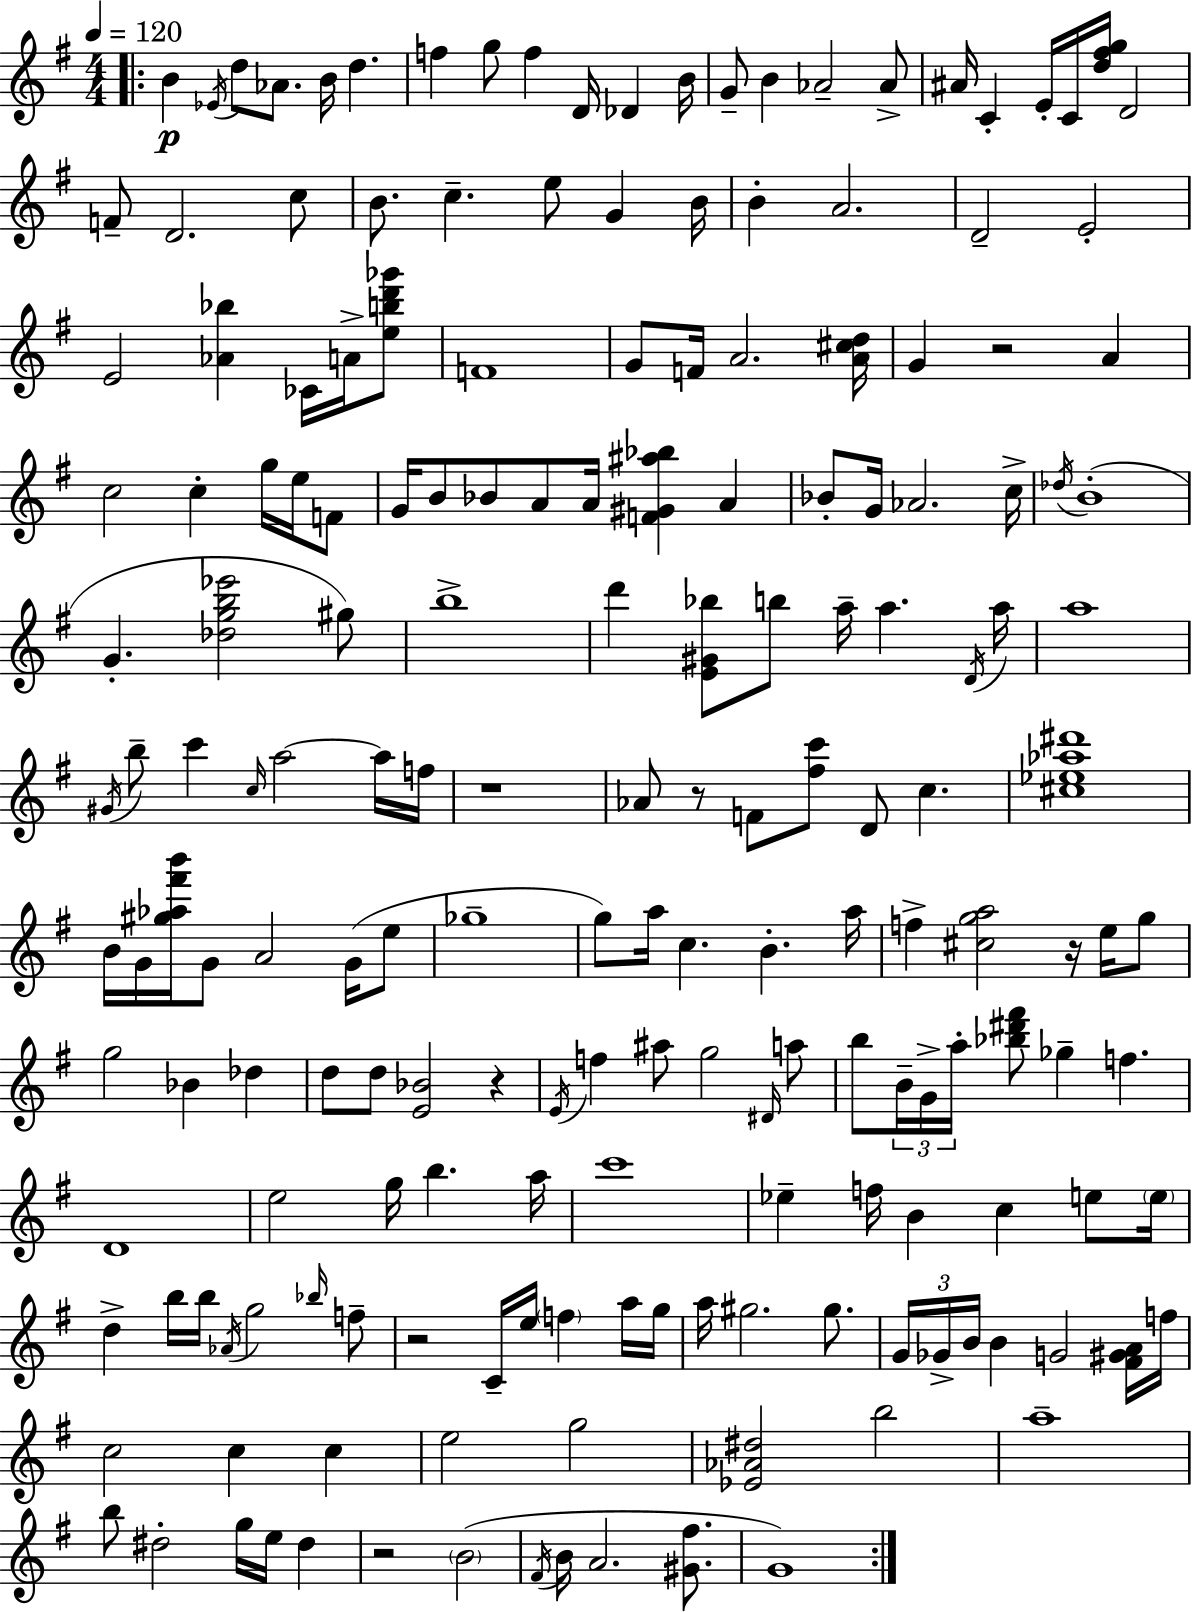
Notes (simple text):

B4/q {Eb4/s} D5/e Ab4/e. B4/s D5/q. F5/q G5/e F5/q D4/s Db4/q B4/s G4/e B4/q Ab4/h Ab4/e A#4/s C4/q E4/s C4/s [D5,F#5,G5]/s D4/h F4/e D4/h. C5/e B4/e. C5/q. E5/e G4/q B4/s B4/q A4/h. D4/h E4/h E4/h [Ab4,Bb5]/q Cb4/s A4/s [E5,B5,D6,Gb6]/e F4/w G4/e F4/s A4/h. [A4,C#5,D5]/s G4/q R/h A4/q C5/h C5/q G5/s E5/s F4/e G4/s B4/e Bb4/e A4/e A4/s [F4,G#4,A#5,Bb5]/q A4/q Bb4/e G4/s Ab4/h. C5/s {Db5/s} B4/w G4/q. [Db5,G5,B5,Eb6]/h G#5/e B5/w D6/q [E4,G#4,Bb5]/e B5/e A5/s A5/q. {D4/s} A5/s A5/w {G#4/s} B5/e C6/q {C5/s} A5/h A5/s F5/s R/w Ab4/e R/e F4/e [F#5,C6]/e D4/e C5/q. [C#5,Eb5,Ab5,D#6]/w B4/s G4/s [G#5,Ab5,F#6,B6]/s G4/e A4/h G4/s E5/e Gb5/w G5/e A5/s C5/q. B4/q. A5/s F5/q [C#5,G5,A5]/h R/s E5/s G5/e G5/h Bb4/q Db5/q D5/e D5/e [E4,Bb4]/h R/q {E4/s} F5/q A#5/e G5/h {D#4/s} A5/e B5/e 3(B4/s G4/s A5/s) [Bb5,D#6,F#6]/e Gb5/q F5/q. D4/w E5/h G5/s B5/q. A5/s C6/w Eb5/q F5/s B4/q C5/q E5/e E5/s D5/q B5/s B5/s {Ab4/s} G5/h {Bb5/s} F5/e R/h C4/s E5/s F5/q A5/s G5/s A5/s G#5/h. G#5/e. 3(G4/s Gb4/s B4/s) B4/q G4/h [F#4,G#4,A4]/s F5/s C5/h C5/q C5/q E5/h G5/h [Eb4,Ab4,D#5]/h B5/h A5/w B5/e D#5/h G5/s E5/s D#5/q R/h B4/h {F#4/s} B4/s A4/h. [G#4,F#5]/e. G4/w